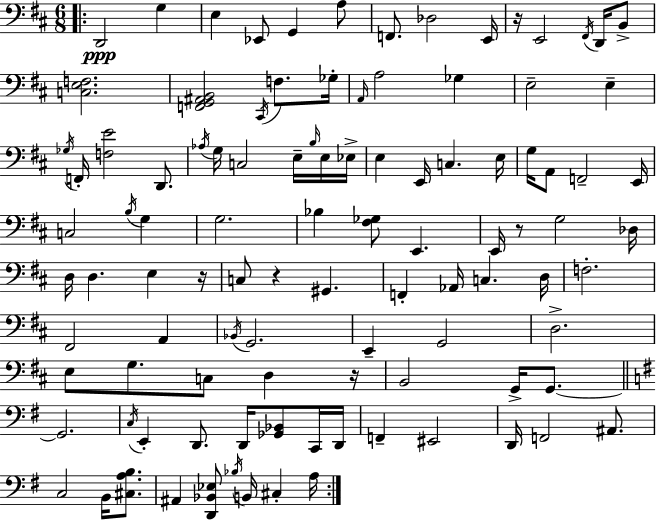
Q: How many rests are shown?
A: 5